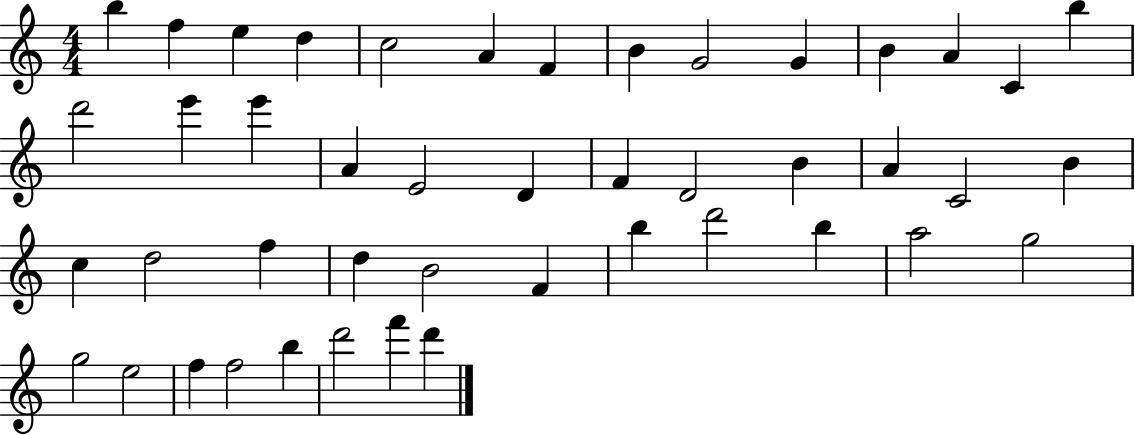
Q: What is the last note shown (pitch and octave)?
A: D6